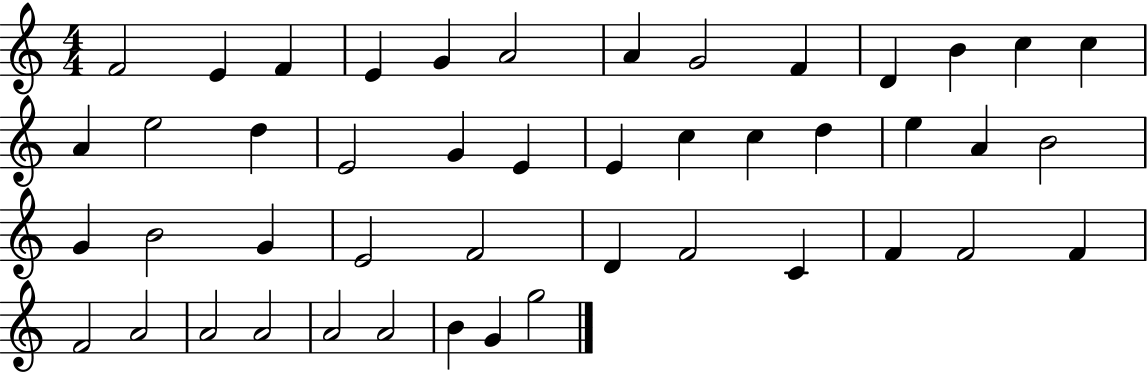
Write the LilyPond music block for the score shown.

{
  \clef treble
  \numericTimeSignature
  \time 4/4
  \key c \major
  f'2 e'4 f'4 | e'4 g'4 a'2 | a'4 g'2 f'4 | d'4 b'4 c''4 c''4 | \break a'4 e''2 d''4 | e'2 g'4 e'4 | e'4 c''4 c''4 d''4 | e''4 a'4 b'2 | \break g'4 b'2 g'4 | e'2 f'2 | d'4 f'2 c'4 | f'4 f'2 f'4 | \break f'2 a'2 | a'2 a'2 | a'2 a'2 | b'4 g'4 g''2 | \break \bar "|."
}